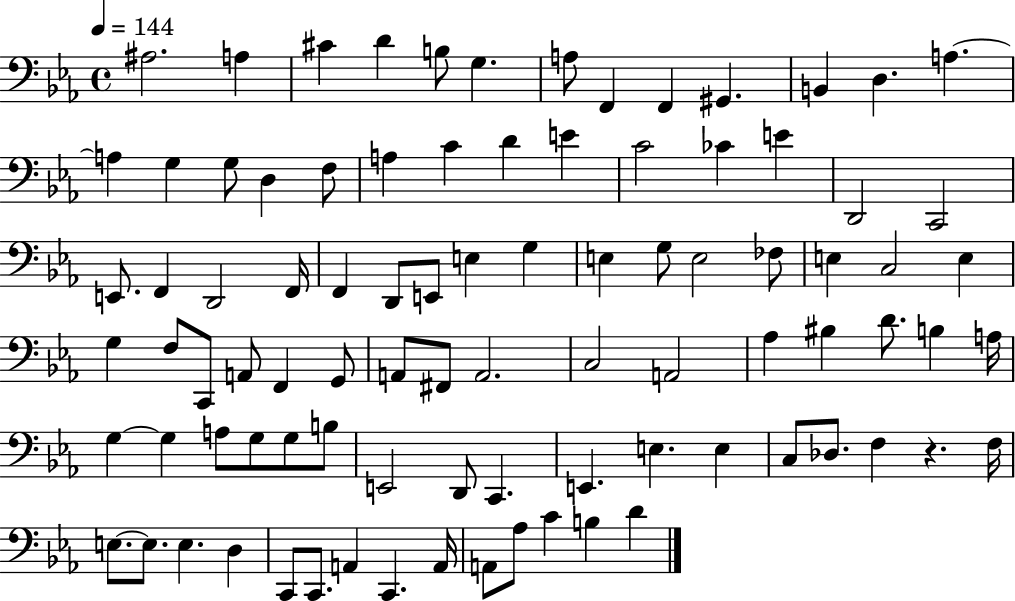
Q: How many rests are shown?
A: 1